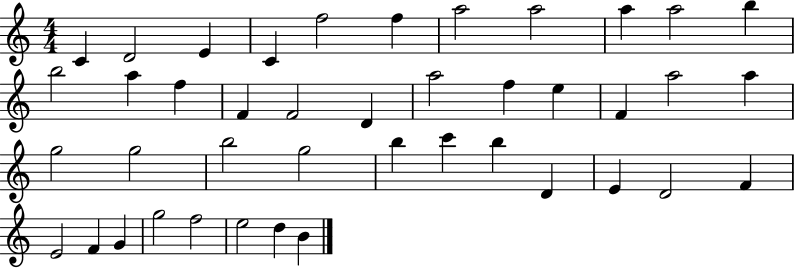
{
  \clef treble
  \numericTimeSignature
  \time 4/4
  \key c \major
  c'4 d'2 e'4 | c'4 f''2 f''4 | a''2 a''2 | a''4 a''2 b''4 | \break b''2 a''4 f''4 | f'4 f'2 d'4 | a''2 f''4 e''4 | f'4 a''2 a''4 | \break g''2 g''2 | b''2 g''2 | b''4 c'''4 b''4 d'4 | e'4 d'2 f'4 | \break e'2 f'4 g'4 | g''2 f''2 | e''2 d''4 b'4 | \bar "|."
}